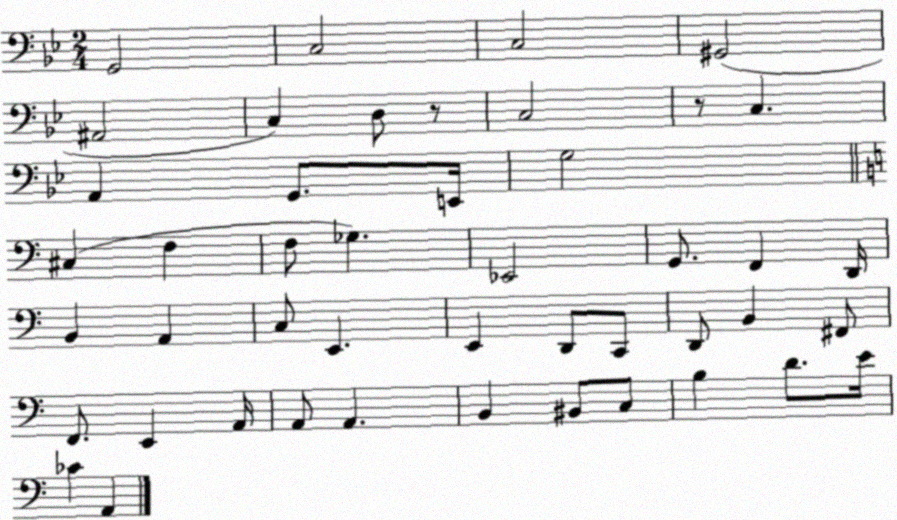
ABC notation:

X:1
T:
M:2/4
L:1/8
K:Bb clef=bass
G,,4 | C,4 | C,4 | (^G,,4 |
^A,,4 | C,2) D, z | C,4 | z C,3 |
A,,2 G,,3/2 =E,,/2 | G,4 ||
K:Am clef=bass
(^C,2 F,2 | F, _G,3) | _E,,4 | G,,3/2 F,,2 D,,/2 |
B,,2 A,,2 | C, E,,3 | E,,2 D,, C,, | D,, B,,2 ^F,, |
F,,3/2 E,,2 A,,/2 | A,, A,,3 | B,,2 ^B,, C, | B,2 D3/2 E/2 |
_C2 A,,2 |]